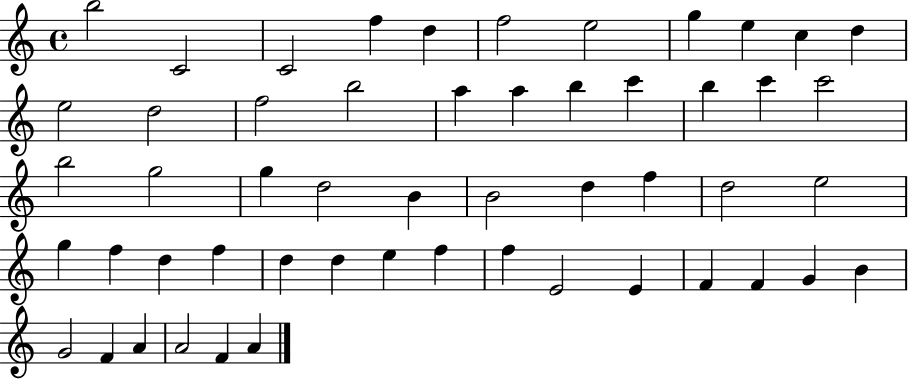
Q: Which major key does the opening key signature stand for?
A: C major